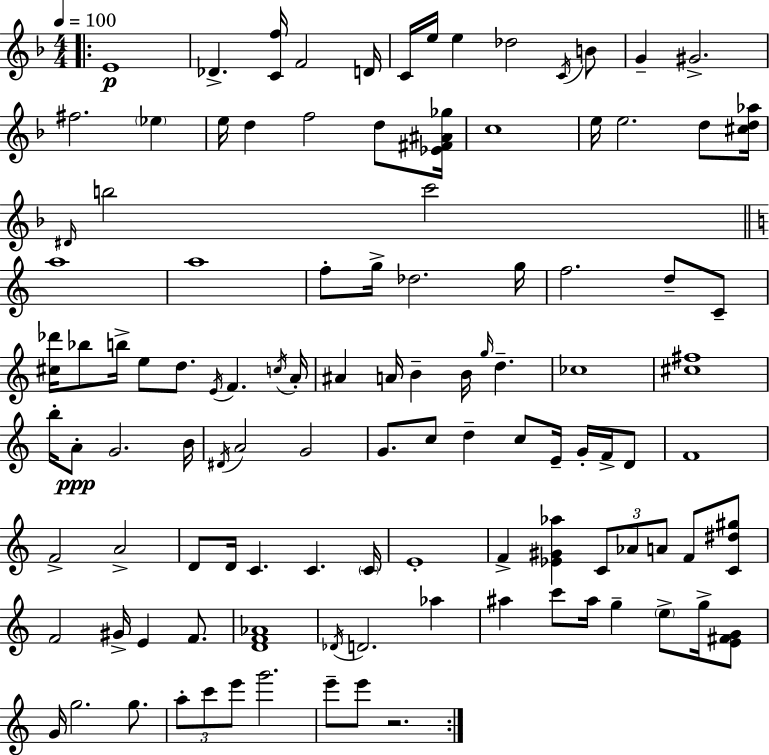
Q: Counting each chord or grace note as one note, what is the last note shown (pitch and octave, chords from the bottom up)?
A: E6